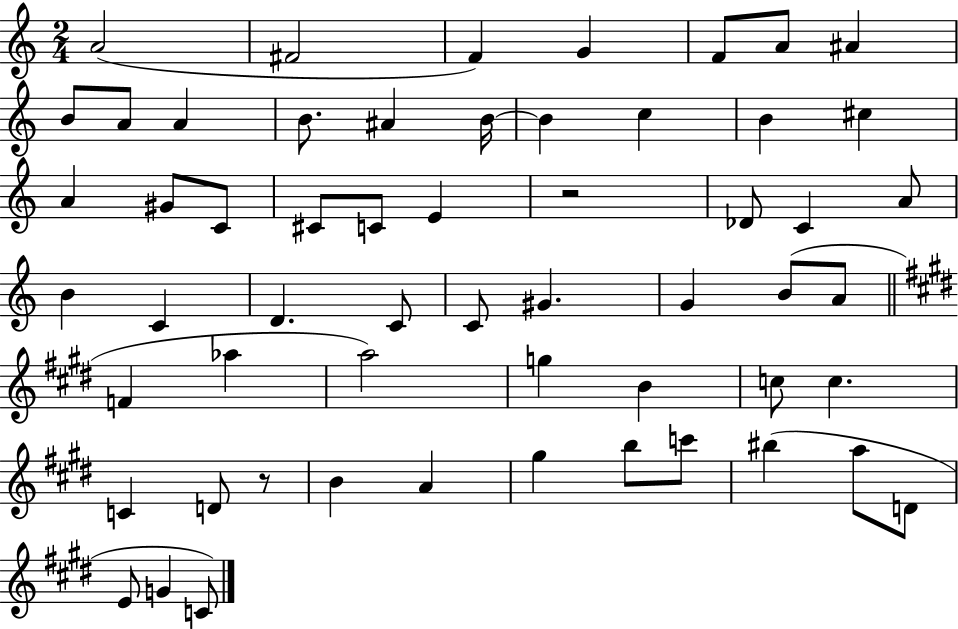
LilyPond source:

{
  \clef treble
  \numericTimeSignature
  \time 2/4
  \key c \major
  a'2( | fis'2 | f'4) g'4 | f'8 a'8 ais'4 | \break b'8 a'8 a'4 | b'8. ais'4 b'16~ | b'4 c''4 | b'4 cis''4 | \break a'4 gis'8 c'8 | cis'8 c'8 e'4 | r2 | des'8 c'4 a'8 | \break b'4 c'4 | d'4. c'8 | c'8 gis'4. | g'4 b'8( a'8 | \break \bar "||" \break \key e \major f'4 aes''4 | a''2) | g''4 b'4 | c''8 c''4. | \break c'4 d'8 r8 | b'4 a'4 | gis''4 b''8 c'''8 | bis''4( a''8 d'8 | \break e'8 g'4 c'8) | \bar "|."
}